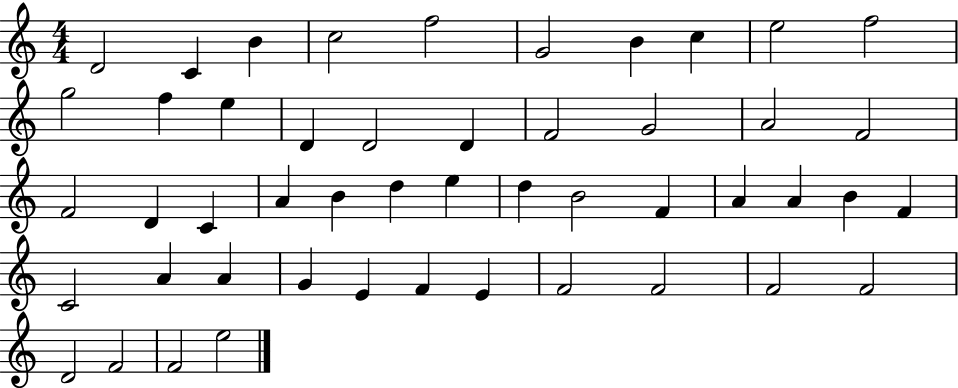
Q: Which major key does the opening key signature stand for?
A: C major